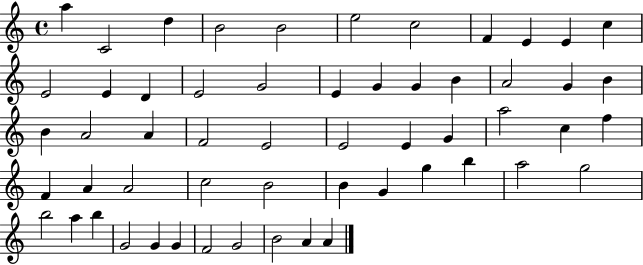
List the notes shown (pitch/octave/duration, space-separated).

A5/q C4/h D5/q B4/h B4/h E5/h C5/h F4/q E4/q E4/q C5/q E4/h E4/q D4/q E4/h G4/h E4/q G4/q G4/q B4/q A4/h G4/q B4/q B4/q A4/h A4/q F4/h E4/h E4/h E4/q G4/q A5/h C5/q F5/q F4/q A4/q A4/h C5/h B4/h B4/q G4/q G5/q B5/q A5/h G5/h B5/h A5/q B5/q G4/h G4/q G4/q F4/h G4/h B4/h A4/q A4/q